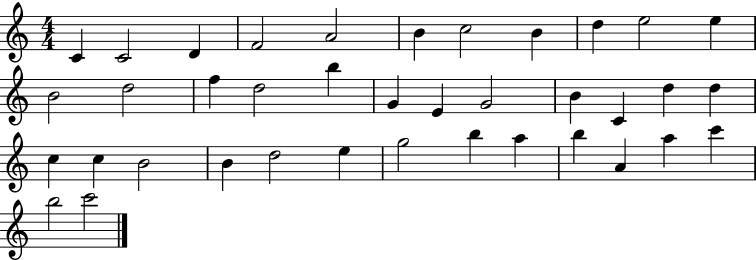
{
  \clef treble
  \numericTimeSignature
  \time 4/4
  \key c \major
  c'4 c'2 d'4 | f'2 a'2 | b'4 c''2 b'4 | d''4 e''2 e''4 | \break b'2 d''2 | f''4 d''2 b''4 | g'4 e'4 g'2 | b'4 c'4 d''4 d''4 | \break c''4 c''4 b'2 | b'4 d''2 e''4 | g''2 b''4 a''4 | b''4 a'4 a''4 c'''4 | \break b''2 c'''2 | \bar "|."
}